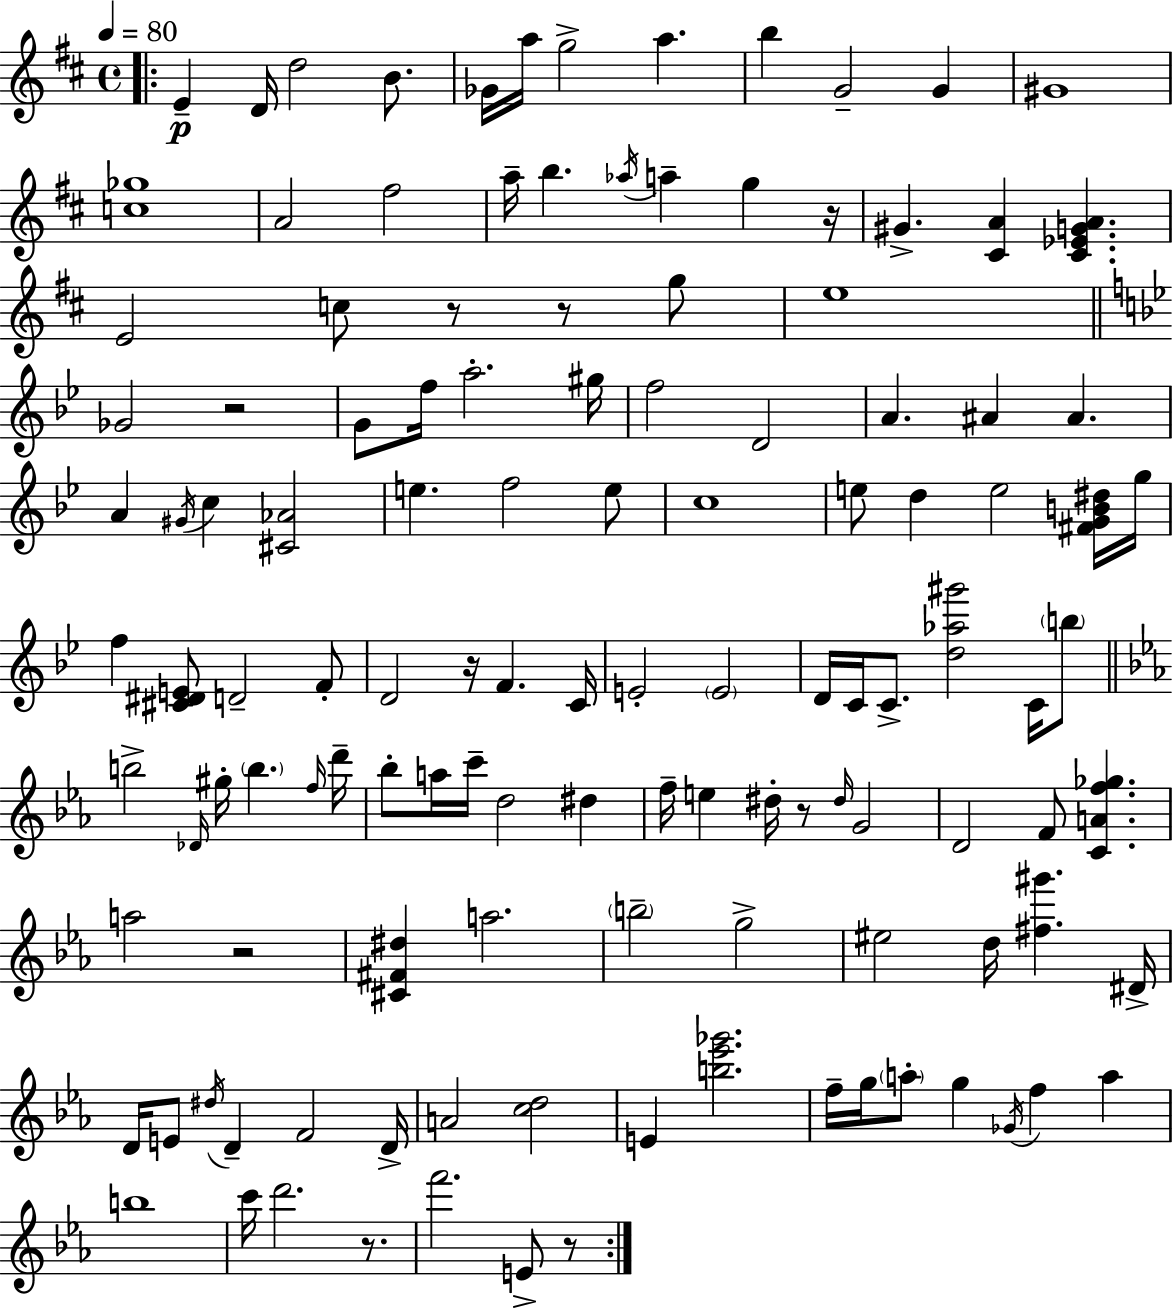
X:1
T:
M:C
L:1/8
Q:1/4=80
K:D
|: !p!!tenuto!E2 D/2 d4 B3/2 | _G/2 a/2 !accent!=g4 a3 | b2 !tenuto!G4 G2 | ^G8 |
[=c_g]8 | A4 f4 | !tenuto!a/2 b3 {/_a/2} !tenuto!=a2 g2 z/2 | !accent!^G3 [CA]2 [C_E=GA]3 |
E4 =c z z g | e8 ||
K:Bb
_G4 z4 | G f/2 .a6 ^g/2 | f4 D4 | A3 ^A2 ^A3 |
A2 {/^G/2} c2 [^C_A]4 | =e3 f4 =e | c8 | =e d2 =e4 [^FG=B^d]/2 g/2 |
f2 [^C^D=E] !tenuto!=D4 .F | D4 z/2 F3 C/2 | .=E4 =E4 | D/2 C/2 !accent!C3/2 [d_a^g']4 C/2 =b ||
K:Eb
!accent!=b4 {_D/2} .^g/2 =b3 {f/2} !tenuto!=d'/2 | .b =a/2 !tenuto!c'/2 d4 ^d2 | !tenuto!f/2 =e2 .^d/2 z {^d/2} G4 | D4 F [C=Af_g]3 |
=a4 z4 | [^C^F^d]2 =a6 | !tenuto!=b4 !accent!g4 | ^e4 d/2 [^f^g']3 !accent!^D/2 |
D/2 =E {/^d/2} !tenuto!=D2 F4 !accent!=D/2 | =A4 [cd]4 | =E2 [=b_e'_g']6 | !tenuto!f/2 g/2 .=a g2 {/_G/2} f2 =a2 |
=b8 | c'/2 d'6 z3/2 | f'6 !accent!=E z :|